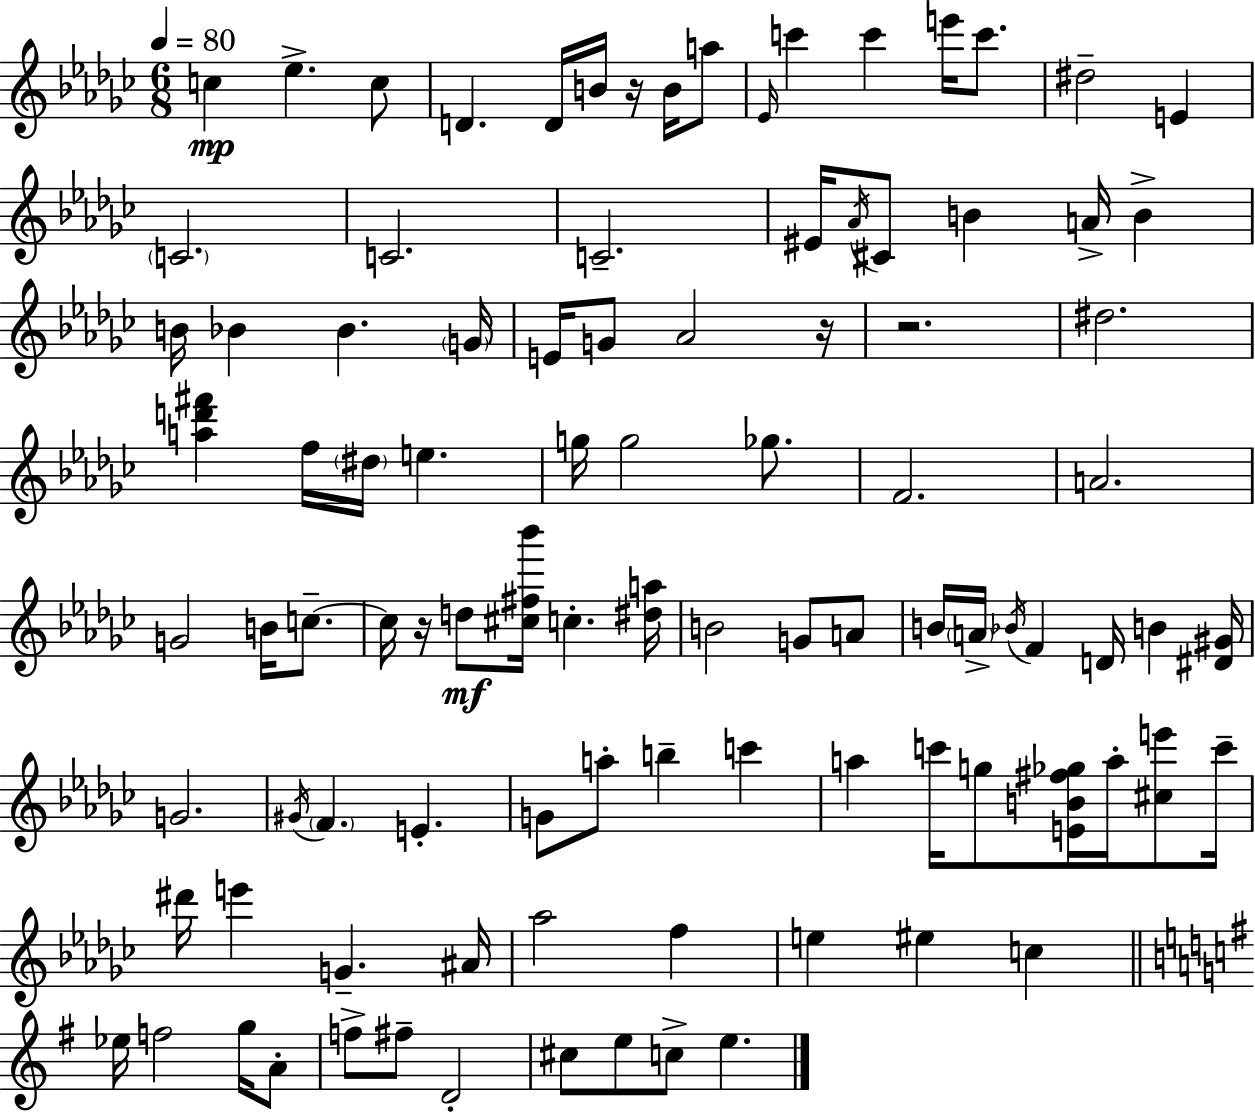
C5/q Eb5/q. C5/e D4/q. D4/s B4/s R/s B4/s A5/e {Eb4/s} C6/q C6/q E6/s C6/e. D#5/h E4/q C4/h. C4/h. C4/h. E#4/s {Ab4/s} C#4/e B4/q A4/s B4/q B4/s Bb4/q Bb4/q. G4/s E4/s G4/e Ab4/h R/s R/h. D#5/h. [A5,D6,F#6]/q F5/s D#5/s E5/q. G5/s G5/h Gb5/e. F4/h. A4/h. G4/h B4/s C5/e. C5/s R/s D5/e [C#5,F#5,Bb6]/s C5/q. [D#5,A5]/s B4/h G4/e A4/e B4/s A4/s {Bb4/s} F4/q D4/s B4/q [D#4,G#4]/s G4/h. {G#4/s} F4/q. E4/q. G4/e A5/e B5/q C6/q A5/q C6/s G5/e [E4,B4,F#5,Gb5]/s A5/s [C#5,E6]/e C6/s D#6/s E6/q G4/q. A#4/s Ab5/h F5/q E5/q E#5/q C5/q Eb5/s F5/h G5/s A4/e F5/e F#5/e D4/h C#5/e E5/e C5/e E5/q.